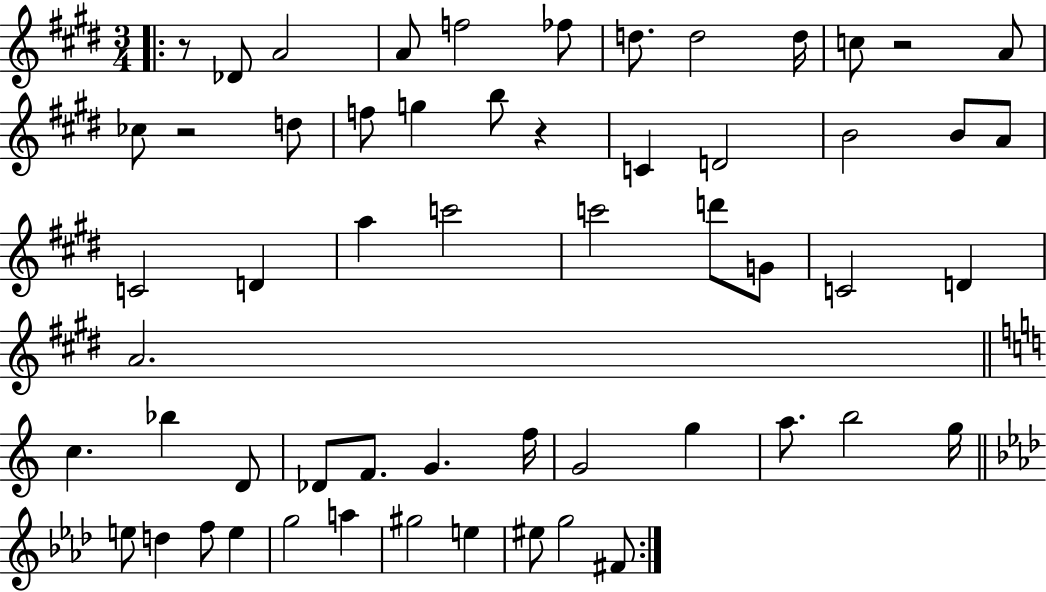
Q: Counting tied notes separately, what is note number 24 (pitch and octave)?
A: C6